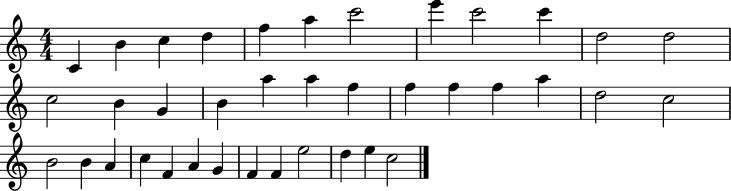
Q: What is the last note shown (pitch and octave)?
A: C5